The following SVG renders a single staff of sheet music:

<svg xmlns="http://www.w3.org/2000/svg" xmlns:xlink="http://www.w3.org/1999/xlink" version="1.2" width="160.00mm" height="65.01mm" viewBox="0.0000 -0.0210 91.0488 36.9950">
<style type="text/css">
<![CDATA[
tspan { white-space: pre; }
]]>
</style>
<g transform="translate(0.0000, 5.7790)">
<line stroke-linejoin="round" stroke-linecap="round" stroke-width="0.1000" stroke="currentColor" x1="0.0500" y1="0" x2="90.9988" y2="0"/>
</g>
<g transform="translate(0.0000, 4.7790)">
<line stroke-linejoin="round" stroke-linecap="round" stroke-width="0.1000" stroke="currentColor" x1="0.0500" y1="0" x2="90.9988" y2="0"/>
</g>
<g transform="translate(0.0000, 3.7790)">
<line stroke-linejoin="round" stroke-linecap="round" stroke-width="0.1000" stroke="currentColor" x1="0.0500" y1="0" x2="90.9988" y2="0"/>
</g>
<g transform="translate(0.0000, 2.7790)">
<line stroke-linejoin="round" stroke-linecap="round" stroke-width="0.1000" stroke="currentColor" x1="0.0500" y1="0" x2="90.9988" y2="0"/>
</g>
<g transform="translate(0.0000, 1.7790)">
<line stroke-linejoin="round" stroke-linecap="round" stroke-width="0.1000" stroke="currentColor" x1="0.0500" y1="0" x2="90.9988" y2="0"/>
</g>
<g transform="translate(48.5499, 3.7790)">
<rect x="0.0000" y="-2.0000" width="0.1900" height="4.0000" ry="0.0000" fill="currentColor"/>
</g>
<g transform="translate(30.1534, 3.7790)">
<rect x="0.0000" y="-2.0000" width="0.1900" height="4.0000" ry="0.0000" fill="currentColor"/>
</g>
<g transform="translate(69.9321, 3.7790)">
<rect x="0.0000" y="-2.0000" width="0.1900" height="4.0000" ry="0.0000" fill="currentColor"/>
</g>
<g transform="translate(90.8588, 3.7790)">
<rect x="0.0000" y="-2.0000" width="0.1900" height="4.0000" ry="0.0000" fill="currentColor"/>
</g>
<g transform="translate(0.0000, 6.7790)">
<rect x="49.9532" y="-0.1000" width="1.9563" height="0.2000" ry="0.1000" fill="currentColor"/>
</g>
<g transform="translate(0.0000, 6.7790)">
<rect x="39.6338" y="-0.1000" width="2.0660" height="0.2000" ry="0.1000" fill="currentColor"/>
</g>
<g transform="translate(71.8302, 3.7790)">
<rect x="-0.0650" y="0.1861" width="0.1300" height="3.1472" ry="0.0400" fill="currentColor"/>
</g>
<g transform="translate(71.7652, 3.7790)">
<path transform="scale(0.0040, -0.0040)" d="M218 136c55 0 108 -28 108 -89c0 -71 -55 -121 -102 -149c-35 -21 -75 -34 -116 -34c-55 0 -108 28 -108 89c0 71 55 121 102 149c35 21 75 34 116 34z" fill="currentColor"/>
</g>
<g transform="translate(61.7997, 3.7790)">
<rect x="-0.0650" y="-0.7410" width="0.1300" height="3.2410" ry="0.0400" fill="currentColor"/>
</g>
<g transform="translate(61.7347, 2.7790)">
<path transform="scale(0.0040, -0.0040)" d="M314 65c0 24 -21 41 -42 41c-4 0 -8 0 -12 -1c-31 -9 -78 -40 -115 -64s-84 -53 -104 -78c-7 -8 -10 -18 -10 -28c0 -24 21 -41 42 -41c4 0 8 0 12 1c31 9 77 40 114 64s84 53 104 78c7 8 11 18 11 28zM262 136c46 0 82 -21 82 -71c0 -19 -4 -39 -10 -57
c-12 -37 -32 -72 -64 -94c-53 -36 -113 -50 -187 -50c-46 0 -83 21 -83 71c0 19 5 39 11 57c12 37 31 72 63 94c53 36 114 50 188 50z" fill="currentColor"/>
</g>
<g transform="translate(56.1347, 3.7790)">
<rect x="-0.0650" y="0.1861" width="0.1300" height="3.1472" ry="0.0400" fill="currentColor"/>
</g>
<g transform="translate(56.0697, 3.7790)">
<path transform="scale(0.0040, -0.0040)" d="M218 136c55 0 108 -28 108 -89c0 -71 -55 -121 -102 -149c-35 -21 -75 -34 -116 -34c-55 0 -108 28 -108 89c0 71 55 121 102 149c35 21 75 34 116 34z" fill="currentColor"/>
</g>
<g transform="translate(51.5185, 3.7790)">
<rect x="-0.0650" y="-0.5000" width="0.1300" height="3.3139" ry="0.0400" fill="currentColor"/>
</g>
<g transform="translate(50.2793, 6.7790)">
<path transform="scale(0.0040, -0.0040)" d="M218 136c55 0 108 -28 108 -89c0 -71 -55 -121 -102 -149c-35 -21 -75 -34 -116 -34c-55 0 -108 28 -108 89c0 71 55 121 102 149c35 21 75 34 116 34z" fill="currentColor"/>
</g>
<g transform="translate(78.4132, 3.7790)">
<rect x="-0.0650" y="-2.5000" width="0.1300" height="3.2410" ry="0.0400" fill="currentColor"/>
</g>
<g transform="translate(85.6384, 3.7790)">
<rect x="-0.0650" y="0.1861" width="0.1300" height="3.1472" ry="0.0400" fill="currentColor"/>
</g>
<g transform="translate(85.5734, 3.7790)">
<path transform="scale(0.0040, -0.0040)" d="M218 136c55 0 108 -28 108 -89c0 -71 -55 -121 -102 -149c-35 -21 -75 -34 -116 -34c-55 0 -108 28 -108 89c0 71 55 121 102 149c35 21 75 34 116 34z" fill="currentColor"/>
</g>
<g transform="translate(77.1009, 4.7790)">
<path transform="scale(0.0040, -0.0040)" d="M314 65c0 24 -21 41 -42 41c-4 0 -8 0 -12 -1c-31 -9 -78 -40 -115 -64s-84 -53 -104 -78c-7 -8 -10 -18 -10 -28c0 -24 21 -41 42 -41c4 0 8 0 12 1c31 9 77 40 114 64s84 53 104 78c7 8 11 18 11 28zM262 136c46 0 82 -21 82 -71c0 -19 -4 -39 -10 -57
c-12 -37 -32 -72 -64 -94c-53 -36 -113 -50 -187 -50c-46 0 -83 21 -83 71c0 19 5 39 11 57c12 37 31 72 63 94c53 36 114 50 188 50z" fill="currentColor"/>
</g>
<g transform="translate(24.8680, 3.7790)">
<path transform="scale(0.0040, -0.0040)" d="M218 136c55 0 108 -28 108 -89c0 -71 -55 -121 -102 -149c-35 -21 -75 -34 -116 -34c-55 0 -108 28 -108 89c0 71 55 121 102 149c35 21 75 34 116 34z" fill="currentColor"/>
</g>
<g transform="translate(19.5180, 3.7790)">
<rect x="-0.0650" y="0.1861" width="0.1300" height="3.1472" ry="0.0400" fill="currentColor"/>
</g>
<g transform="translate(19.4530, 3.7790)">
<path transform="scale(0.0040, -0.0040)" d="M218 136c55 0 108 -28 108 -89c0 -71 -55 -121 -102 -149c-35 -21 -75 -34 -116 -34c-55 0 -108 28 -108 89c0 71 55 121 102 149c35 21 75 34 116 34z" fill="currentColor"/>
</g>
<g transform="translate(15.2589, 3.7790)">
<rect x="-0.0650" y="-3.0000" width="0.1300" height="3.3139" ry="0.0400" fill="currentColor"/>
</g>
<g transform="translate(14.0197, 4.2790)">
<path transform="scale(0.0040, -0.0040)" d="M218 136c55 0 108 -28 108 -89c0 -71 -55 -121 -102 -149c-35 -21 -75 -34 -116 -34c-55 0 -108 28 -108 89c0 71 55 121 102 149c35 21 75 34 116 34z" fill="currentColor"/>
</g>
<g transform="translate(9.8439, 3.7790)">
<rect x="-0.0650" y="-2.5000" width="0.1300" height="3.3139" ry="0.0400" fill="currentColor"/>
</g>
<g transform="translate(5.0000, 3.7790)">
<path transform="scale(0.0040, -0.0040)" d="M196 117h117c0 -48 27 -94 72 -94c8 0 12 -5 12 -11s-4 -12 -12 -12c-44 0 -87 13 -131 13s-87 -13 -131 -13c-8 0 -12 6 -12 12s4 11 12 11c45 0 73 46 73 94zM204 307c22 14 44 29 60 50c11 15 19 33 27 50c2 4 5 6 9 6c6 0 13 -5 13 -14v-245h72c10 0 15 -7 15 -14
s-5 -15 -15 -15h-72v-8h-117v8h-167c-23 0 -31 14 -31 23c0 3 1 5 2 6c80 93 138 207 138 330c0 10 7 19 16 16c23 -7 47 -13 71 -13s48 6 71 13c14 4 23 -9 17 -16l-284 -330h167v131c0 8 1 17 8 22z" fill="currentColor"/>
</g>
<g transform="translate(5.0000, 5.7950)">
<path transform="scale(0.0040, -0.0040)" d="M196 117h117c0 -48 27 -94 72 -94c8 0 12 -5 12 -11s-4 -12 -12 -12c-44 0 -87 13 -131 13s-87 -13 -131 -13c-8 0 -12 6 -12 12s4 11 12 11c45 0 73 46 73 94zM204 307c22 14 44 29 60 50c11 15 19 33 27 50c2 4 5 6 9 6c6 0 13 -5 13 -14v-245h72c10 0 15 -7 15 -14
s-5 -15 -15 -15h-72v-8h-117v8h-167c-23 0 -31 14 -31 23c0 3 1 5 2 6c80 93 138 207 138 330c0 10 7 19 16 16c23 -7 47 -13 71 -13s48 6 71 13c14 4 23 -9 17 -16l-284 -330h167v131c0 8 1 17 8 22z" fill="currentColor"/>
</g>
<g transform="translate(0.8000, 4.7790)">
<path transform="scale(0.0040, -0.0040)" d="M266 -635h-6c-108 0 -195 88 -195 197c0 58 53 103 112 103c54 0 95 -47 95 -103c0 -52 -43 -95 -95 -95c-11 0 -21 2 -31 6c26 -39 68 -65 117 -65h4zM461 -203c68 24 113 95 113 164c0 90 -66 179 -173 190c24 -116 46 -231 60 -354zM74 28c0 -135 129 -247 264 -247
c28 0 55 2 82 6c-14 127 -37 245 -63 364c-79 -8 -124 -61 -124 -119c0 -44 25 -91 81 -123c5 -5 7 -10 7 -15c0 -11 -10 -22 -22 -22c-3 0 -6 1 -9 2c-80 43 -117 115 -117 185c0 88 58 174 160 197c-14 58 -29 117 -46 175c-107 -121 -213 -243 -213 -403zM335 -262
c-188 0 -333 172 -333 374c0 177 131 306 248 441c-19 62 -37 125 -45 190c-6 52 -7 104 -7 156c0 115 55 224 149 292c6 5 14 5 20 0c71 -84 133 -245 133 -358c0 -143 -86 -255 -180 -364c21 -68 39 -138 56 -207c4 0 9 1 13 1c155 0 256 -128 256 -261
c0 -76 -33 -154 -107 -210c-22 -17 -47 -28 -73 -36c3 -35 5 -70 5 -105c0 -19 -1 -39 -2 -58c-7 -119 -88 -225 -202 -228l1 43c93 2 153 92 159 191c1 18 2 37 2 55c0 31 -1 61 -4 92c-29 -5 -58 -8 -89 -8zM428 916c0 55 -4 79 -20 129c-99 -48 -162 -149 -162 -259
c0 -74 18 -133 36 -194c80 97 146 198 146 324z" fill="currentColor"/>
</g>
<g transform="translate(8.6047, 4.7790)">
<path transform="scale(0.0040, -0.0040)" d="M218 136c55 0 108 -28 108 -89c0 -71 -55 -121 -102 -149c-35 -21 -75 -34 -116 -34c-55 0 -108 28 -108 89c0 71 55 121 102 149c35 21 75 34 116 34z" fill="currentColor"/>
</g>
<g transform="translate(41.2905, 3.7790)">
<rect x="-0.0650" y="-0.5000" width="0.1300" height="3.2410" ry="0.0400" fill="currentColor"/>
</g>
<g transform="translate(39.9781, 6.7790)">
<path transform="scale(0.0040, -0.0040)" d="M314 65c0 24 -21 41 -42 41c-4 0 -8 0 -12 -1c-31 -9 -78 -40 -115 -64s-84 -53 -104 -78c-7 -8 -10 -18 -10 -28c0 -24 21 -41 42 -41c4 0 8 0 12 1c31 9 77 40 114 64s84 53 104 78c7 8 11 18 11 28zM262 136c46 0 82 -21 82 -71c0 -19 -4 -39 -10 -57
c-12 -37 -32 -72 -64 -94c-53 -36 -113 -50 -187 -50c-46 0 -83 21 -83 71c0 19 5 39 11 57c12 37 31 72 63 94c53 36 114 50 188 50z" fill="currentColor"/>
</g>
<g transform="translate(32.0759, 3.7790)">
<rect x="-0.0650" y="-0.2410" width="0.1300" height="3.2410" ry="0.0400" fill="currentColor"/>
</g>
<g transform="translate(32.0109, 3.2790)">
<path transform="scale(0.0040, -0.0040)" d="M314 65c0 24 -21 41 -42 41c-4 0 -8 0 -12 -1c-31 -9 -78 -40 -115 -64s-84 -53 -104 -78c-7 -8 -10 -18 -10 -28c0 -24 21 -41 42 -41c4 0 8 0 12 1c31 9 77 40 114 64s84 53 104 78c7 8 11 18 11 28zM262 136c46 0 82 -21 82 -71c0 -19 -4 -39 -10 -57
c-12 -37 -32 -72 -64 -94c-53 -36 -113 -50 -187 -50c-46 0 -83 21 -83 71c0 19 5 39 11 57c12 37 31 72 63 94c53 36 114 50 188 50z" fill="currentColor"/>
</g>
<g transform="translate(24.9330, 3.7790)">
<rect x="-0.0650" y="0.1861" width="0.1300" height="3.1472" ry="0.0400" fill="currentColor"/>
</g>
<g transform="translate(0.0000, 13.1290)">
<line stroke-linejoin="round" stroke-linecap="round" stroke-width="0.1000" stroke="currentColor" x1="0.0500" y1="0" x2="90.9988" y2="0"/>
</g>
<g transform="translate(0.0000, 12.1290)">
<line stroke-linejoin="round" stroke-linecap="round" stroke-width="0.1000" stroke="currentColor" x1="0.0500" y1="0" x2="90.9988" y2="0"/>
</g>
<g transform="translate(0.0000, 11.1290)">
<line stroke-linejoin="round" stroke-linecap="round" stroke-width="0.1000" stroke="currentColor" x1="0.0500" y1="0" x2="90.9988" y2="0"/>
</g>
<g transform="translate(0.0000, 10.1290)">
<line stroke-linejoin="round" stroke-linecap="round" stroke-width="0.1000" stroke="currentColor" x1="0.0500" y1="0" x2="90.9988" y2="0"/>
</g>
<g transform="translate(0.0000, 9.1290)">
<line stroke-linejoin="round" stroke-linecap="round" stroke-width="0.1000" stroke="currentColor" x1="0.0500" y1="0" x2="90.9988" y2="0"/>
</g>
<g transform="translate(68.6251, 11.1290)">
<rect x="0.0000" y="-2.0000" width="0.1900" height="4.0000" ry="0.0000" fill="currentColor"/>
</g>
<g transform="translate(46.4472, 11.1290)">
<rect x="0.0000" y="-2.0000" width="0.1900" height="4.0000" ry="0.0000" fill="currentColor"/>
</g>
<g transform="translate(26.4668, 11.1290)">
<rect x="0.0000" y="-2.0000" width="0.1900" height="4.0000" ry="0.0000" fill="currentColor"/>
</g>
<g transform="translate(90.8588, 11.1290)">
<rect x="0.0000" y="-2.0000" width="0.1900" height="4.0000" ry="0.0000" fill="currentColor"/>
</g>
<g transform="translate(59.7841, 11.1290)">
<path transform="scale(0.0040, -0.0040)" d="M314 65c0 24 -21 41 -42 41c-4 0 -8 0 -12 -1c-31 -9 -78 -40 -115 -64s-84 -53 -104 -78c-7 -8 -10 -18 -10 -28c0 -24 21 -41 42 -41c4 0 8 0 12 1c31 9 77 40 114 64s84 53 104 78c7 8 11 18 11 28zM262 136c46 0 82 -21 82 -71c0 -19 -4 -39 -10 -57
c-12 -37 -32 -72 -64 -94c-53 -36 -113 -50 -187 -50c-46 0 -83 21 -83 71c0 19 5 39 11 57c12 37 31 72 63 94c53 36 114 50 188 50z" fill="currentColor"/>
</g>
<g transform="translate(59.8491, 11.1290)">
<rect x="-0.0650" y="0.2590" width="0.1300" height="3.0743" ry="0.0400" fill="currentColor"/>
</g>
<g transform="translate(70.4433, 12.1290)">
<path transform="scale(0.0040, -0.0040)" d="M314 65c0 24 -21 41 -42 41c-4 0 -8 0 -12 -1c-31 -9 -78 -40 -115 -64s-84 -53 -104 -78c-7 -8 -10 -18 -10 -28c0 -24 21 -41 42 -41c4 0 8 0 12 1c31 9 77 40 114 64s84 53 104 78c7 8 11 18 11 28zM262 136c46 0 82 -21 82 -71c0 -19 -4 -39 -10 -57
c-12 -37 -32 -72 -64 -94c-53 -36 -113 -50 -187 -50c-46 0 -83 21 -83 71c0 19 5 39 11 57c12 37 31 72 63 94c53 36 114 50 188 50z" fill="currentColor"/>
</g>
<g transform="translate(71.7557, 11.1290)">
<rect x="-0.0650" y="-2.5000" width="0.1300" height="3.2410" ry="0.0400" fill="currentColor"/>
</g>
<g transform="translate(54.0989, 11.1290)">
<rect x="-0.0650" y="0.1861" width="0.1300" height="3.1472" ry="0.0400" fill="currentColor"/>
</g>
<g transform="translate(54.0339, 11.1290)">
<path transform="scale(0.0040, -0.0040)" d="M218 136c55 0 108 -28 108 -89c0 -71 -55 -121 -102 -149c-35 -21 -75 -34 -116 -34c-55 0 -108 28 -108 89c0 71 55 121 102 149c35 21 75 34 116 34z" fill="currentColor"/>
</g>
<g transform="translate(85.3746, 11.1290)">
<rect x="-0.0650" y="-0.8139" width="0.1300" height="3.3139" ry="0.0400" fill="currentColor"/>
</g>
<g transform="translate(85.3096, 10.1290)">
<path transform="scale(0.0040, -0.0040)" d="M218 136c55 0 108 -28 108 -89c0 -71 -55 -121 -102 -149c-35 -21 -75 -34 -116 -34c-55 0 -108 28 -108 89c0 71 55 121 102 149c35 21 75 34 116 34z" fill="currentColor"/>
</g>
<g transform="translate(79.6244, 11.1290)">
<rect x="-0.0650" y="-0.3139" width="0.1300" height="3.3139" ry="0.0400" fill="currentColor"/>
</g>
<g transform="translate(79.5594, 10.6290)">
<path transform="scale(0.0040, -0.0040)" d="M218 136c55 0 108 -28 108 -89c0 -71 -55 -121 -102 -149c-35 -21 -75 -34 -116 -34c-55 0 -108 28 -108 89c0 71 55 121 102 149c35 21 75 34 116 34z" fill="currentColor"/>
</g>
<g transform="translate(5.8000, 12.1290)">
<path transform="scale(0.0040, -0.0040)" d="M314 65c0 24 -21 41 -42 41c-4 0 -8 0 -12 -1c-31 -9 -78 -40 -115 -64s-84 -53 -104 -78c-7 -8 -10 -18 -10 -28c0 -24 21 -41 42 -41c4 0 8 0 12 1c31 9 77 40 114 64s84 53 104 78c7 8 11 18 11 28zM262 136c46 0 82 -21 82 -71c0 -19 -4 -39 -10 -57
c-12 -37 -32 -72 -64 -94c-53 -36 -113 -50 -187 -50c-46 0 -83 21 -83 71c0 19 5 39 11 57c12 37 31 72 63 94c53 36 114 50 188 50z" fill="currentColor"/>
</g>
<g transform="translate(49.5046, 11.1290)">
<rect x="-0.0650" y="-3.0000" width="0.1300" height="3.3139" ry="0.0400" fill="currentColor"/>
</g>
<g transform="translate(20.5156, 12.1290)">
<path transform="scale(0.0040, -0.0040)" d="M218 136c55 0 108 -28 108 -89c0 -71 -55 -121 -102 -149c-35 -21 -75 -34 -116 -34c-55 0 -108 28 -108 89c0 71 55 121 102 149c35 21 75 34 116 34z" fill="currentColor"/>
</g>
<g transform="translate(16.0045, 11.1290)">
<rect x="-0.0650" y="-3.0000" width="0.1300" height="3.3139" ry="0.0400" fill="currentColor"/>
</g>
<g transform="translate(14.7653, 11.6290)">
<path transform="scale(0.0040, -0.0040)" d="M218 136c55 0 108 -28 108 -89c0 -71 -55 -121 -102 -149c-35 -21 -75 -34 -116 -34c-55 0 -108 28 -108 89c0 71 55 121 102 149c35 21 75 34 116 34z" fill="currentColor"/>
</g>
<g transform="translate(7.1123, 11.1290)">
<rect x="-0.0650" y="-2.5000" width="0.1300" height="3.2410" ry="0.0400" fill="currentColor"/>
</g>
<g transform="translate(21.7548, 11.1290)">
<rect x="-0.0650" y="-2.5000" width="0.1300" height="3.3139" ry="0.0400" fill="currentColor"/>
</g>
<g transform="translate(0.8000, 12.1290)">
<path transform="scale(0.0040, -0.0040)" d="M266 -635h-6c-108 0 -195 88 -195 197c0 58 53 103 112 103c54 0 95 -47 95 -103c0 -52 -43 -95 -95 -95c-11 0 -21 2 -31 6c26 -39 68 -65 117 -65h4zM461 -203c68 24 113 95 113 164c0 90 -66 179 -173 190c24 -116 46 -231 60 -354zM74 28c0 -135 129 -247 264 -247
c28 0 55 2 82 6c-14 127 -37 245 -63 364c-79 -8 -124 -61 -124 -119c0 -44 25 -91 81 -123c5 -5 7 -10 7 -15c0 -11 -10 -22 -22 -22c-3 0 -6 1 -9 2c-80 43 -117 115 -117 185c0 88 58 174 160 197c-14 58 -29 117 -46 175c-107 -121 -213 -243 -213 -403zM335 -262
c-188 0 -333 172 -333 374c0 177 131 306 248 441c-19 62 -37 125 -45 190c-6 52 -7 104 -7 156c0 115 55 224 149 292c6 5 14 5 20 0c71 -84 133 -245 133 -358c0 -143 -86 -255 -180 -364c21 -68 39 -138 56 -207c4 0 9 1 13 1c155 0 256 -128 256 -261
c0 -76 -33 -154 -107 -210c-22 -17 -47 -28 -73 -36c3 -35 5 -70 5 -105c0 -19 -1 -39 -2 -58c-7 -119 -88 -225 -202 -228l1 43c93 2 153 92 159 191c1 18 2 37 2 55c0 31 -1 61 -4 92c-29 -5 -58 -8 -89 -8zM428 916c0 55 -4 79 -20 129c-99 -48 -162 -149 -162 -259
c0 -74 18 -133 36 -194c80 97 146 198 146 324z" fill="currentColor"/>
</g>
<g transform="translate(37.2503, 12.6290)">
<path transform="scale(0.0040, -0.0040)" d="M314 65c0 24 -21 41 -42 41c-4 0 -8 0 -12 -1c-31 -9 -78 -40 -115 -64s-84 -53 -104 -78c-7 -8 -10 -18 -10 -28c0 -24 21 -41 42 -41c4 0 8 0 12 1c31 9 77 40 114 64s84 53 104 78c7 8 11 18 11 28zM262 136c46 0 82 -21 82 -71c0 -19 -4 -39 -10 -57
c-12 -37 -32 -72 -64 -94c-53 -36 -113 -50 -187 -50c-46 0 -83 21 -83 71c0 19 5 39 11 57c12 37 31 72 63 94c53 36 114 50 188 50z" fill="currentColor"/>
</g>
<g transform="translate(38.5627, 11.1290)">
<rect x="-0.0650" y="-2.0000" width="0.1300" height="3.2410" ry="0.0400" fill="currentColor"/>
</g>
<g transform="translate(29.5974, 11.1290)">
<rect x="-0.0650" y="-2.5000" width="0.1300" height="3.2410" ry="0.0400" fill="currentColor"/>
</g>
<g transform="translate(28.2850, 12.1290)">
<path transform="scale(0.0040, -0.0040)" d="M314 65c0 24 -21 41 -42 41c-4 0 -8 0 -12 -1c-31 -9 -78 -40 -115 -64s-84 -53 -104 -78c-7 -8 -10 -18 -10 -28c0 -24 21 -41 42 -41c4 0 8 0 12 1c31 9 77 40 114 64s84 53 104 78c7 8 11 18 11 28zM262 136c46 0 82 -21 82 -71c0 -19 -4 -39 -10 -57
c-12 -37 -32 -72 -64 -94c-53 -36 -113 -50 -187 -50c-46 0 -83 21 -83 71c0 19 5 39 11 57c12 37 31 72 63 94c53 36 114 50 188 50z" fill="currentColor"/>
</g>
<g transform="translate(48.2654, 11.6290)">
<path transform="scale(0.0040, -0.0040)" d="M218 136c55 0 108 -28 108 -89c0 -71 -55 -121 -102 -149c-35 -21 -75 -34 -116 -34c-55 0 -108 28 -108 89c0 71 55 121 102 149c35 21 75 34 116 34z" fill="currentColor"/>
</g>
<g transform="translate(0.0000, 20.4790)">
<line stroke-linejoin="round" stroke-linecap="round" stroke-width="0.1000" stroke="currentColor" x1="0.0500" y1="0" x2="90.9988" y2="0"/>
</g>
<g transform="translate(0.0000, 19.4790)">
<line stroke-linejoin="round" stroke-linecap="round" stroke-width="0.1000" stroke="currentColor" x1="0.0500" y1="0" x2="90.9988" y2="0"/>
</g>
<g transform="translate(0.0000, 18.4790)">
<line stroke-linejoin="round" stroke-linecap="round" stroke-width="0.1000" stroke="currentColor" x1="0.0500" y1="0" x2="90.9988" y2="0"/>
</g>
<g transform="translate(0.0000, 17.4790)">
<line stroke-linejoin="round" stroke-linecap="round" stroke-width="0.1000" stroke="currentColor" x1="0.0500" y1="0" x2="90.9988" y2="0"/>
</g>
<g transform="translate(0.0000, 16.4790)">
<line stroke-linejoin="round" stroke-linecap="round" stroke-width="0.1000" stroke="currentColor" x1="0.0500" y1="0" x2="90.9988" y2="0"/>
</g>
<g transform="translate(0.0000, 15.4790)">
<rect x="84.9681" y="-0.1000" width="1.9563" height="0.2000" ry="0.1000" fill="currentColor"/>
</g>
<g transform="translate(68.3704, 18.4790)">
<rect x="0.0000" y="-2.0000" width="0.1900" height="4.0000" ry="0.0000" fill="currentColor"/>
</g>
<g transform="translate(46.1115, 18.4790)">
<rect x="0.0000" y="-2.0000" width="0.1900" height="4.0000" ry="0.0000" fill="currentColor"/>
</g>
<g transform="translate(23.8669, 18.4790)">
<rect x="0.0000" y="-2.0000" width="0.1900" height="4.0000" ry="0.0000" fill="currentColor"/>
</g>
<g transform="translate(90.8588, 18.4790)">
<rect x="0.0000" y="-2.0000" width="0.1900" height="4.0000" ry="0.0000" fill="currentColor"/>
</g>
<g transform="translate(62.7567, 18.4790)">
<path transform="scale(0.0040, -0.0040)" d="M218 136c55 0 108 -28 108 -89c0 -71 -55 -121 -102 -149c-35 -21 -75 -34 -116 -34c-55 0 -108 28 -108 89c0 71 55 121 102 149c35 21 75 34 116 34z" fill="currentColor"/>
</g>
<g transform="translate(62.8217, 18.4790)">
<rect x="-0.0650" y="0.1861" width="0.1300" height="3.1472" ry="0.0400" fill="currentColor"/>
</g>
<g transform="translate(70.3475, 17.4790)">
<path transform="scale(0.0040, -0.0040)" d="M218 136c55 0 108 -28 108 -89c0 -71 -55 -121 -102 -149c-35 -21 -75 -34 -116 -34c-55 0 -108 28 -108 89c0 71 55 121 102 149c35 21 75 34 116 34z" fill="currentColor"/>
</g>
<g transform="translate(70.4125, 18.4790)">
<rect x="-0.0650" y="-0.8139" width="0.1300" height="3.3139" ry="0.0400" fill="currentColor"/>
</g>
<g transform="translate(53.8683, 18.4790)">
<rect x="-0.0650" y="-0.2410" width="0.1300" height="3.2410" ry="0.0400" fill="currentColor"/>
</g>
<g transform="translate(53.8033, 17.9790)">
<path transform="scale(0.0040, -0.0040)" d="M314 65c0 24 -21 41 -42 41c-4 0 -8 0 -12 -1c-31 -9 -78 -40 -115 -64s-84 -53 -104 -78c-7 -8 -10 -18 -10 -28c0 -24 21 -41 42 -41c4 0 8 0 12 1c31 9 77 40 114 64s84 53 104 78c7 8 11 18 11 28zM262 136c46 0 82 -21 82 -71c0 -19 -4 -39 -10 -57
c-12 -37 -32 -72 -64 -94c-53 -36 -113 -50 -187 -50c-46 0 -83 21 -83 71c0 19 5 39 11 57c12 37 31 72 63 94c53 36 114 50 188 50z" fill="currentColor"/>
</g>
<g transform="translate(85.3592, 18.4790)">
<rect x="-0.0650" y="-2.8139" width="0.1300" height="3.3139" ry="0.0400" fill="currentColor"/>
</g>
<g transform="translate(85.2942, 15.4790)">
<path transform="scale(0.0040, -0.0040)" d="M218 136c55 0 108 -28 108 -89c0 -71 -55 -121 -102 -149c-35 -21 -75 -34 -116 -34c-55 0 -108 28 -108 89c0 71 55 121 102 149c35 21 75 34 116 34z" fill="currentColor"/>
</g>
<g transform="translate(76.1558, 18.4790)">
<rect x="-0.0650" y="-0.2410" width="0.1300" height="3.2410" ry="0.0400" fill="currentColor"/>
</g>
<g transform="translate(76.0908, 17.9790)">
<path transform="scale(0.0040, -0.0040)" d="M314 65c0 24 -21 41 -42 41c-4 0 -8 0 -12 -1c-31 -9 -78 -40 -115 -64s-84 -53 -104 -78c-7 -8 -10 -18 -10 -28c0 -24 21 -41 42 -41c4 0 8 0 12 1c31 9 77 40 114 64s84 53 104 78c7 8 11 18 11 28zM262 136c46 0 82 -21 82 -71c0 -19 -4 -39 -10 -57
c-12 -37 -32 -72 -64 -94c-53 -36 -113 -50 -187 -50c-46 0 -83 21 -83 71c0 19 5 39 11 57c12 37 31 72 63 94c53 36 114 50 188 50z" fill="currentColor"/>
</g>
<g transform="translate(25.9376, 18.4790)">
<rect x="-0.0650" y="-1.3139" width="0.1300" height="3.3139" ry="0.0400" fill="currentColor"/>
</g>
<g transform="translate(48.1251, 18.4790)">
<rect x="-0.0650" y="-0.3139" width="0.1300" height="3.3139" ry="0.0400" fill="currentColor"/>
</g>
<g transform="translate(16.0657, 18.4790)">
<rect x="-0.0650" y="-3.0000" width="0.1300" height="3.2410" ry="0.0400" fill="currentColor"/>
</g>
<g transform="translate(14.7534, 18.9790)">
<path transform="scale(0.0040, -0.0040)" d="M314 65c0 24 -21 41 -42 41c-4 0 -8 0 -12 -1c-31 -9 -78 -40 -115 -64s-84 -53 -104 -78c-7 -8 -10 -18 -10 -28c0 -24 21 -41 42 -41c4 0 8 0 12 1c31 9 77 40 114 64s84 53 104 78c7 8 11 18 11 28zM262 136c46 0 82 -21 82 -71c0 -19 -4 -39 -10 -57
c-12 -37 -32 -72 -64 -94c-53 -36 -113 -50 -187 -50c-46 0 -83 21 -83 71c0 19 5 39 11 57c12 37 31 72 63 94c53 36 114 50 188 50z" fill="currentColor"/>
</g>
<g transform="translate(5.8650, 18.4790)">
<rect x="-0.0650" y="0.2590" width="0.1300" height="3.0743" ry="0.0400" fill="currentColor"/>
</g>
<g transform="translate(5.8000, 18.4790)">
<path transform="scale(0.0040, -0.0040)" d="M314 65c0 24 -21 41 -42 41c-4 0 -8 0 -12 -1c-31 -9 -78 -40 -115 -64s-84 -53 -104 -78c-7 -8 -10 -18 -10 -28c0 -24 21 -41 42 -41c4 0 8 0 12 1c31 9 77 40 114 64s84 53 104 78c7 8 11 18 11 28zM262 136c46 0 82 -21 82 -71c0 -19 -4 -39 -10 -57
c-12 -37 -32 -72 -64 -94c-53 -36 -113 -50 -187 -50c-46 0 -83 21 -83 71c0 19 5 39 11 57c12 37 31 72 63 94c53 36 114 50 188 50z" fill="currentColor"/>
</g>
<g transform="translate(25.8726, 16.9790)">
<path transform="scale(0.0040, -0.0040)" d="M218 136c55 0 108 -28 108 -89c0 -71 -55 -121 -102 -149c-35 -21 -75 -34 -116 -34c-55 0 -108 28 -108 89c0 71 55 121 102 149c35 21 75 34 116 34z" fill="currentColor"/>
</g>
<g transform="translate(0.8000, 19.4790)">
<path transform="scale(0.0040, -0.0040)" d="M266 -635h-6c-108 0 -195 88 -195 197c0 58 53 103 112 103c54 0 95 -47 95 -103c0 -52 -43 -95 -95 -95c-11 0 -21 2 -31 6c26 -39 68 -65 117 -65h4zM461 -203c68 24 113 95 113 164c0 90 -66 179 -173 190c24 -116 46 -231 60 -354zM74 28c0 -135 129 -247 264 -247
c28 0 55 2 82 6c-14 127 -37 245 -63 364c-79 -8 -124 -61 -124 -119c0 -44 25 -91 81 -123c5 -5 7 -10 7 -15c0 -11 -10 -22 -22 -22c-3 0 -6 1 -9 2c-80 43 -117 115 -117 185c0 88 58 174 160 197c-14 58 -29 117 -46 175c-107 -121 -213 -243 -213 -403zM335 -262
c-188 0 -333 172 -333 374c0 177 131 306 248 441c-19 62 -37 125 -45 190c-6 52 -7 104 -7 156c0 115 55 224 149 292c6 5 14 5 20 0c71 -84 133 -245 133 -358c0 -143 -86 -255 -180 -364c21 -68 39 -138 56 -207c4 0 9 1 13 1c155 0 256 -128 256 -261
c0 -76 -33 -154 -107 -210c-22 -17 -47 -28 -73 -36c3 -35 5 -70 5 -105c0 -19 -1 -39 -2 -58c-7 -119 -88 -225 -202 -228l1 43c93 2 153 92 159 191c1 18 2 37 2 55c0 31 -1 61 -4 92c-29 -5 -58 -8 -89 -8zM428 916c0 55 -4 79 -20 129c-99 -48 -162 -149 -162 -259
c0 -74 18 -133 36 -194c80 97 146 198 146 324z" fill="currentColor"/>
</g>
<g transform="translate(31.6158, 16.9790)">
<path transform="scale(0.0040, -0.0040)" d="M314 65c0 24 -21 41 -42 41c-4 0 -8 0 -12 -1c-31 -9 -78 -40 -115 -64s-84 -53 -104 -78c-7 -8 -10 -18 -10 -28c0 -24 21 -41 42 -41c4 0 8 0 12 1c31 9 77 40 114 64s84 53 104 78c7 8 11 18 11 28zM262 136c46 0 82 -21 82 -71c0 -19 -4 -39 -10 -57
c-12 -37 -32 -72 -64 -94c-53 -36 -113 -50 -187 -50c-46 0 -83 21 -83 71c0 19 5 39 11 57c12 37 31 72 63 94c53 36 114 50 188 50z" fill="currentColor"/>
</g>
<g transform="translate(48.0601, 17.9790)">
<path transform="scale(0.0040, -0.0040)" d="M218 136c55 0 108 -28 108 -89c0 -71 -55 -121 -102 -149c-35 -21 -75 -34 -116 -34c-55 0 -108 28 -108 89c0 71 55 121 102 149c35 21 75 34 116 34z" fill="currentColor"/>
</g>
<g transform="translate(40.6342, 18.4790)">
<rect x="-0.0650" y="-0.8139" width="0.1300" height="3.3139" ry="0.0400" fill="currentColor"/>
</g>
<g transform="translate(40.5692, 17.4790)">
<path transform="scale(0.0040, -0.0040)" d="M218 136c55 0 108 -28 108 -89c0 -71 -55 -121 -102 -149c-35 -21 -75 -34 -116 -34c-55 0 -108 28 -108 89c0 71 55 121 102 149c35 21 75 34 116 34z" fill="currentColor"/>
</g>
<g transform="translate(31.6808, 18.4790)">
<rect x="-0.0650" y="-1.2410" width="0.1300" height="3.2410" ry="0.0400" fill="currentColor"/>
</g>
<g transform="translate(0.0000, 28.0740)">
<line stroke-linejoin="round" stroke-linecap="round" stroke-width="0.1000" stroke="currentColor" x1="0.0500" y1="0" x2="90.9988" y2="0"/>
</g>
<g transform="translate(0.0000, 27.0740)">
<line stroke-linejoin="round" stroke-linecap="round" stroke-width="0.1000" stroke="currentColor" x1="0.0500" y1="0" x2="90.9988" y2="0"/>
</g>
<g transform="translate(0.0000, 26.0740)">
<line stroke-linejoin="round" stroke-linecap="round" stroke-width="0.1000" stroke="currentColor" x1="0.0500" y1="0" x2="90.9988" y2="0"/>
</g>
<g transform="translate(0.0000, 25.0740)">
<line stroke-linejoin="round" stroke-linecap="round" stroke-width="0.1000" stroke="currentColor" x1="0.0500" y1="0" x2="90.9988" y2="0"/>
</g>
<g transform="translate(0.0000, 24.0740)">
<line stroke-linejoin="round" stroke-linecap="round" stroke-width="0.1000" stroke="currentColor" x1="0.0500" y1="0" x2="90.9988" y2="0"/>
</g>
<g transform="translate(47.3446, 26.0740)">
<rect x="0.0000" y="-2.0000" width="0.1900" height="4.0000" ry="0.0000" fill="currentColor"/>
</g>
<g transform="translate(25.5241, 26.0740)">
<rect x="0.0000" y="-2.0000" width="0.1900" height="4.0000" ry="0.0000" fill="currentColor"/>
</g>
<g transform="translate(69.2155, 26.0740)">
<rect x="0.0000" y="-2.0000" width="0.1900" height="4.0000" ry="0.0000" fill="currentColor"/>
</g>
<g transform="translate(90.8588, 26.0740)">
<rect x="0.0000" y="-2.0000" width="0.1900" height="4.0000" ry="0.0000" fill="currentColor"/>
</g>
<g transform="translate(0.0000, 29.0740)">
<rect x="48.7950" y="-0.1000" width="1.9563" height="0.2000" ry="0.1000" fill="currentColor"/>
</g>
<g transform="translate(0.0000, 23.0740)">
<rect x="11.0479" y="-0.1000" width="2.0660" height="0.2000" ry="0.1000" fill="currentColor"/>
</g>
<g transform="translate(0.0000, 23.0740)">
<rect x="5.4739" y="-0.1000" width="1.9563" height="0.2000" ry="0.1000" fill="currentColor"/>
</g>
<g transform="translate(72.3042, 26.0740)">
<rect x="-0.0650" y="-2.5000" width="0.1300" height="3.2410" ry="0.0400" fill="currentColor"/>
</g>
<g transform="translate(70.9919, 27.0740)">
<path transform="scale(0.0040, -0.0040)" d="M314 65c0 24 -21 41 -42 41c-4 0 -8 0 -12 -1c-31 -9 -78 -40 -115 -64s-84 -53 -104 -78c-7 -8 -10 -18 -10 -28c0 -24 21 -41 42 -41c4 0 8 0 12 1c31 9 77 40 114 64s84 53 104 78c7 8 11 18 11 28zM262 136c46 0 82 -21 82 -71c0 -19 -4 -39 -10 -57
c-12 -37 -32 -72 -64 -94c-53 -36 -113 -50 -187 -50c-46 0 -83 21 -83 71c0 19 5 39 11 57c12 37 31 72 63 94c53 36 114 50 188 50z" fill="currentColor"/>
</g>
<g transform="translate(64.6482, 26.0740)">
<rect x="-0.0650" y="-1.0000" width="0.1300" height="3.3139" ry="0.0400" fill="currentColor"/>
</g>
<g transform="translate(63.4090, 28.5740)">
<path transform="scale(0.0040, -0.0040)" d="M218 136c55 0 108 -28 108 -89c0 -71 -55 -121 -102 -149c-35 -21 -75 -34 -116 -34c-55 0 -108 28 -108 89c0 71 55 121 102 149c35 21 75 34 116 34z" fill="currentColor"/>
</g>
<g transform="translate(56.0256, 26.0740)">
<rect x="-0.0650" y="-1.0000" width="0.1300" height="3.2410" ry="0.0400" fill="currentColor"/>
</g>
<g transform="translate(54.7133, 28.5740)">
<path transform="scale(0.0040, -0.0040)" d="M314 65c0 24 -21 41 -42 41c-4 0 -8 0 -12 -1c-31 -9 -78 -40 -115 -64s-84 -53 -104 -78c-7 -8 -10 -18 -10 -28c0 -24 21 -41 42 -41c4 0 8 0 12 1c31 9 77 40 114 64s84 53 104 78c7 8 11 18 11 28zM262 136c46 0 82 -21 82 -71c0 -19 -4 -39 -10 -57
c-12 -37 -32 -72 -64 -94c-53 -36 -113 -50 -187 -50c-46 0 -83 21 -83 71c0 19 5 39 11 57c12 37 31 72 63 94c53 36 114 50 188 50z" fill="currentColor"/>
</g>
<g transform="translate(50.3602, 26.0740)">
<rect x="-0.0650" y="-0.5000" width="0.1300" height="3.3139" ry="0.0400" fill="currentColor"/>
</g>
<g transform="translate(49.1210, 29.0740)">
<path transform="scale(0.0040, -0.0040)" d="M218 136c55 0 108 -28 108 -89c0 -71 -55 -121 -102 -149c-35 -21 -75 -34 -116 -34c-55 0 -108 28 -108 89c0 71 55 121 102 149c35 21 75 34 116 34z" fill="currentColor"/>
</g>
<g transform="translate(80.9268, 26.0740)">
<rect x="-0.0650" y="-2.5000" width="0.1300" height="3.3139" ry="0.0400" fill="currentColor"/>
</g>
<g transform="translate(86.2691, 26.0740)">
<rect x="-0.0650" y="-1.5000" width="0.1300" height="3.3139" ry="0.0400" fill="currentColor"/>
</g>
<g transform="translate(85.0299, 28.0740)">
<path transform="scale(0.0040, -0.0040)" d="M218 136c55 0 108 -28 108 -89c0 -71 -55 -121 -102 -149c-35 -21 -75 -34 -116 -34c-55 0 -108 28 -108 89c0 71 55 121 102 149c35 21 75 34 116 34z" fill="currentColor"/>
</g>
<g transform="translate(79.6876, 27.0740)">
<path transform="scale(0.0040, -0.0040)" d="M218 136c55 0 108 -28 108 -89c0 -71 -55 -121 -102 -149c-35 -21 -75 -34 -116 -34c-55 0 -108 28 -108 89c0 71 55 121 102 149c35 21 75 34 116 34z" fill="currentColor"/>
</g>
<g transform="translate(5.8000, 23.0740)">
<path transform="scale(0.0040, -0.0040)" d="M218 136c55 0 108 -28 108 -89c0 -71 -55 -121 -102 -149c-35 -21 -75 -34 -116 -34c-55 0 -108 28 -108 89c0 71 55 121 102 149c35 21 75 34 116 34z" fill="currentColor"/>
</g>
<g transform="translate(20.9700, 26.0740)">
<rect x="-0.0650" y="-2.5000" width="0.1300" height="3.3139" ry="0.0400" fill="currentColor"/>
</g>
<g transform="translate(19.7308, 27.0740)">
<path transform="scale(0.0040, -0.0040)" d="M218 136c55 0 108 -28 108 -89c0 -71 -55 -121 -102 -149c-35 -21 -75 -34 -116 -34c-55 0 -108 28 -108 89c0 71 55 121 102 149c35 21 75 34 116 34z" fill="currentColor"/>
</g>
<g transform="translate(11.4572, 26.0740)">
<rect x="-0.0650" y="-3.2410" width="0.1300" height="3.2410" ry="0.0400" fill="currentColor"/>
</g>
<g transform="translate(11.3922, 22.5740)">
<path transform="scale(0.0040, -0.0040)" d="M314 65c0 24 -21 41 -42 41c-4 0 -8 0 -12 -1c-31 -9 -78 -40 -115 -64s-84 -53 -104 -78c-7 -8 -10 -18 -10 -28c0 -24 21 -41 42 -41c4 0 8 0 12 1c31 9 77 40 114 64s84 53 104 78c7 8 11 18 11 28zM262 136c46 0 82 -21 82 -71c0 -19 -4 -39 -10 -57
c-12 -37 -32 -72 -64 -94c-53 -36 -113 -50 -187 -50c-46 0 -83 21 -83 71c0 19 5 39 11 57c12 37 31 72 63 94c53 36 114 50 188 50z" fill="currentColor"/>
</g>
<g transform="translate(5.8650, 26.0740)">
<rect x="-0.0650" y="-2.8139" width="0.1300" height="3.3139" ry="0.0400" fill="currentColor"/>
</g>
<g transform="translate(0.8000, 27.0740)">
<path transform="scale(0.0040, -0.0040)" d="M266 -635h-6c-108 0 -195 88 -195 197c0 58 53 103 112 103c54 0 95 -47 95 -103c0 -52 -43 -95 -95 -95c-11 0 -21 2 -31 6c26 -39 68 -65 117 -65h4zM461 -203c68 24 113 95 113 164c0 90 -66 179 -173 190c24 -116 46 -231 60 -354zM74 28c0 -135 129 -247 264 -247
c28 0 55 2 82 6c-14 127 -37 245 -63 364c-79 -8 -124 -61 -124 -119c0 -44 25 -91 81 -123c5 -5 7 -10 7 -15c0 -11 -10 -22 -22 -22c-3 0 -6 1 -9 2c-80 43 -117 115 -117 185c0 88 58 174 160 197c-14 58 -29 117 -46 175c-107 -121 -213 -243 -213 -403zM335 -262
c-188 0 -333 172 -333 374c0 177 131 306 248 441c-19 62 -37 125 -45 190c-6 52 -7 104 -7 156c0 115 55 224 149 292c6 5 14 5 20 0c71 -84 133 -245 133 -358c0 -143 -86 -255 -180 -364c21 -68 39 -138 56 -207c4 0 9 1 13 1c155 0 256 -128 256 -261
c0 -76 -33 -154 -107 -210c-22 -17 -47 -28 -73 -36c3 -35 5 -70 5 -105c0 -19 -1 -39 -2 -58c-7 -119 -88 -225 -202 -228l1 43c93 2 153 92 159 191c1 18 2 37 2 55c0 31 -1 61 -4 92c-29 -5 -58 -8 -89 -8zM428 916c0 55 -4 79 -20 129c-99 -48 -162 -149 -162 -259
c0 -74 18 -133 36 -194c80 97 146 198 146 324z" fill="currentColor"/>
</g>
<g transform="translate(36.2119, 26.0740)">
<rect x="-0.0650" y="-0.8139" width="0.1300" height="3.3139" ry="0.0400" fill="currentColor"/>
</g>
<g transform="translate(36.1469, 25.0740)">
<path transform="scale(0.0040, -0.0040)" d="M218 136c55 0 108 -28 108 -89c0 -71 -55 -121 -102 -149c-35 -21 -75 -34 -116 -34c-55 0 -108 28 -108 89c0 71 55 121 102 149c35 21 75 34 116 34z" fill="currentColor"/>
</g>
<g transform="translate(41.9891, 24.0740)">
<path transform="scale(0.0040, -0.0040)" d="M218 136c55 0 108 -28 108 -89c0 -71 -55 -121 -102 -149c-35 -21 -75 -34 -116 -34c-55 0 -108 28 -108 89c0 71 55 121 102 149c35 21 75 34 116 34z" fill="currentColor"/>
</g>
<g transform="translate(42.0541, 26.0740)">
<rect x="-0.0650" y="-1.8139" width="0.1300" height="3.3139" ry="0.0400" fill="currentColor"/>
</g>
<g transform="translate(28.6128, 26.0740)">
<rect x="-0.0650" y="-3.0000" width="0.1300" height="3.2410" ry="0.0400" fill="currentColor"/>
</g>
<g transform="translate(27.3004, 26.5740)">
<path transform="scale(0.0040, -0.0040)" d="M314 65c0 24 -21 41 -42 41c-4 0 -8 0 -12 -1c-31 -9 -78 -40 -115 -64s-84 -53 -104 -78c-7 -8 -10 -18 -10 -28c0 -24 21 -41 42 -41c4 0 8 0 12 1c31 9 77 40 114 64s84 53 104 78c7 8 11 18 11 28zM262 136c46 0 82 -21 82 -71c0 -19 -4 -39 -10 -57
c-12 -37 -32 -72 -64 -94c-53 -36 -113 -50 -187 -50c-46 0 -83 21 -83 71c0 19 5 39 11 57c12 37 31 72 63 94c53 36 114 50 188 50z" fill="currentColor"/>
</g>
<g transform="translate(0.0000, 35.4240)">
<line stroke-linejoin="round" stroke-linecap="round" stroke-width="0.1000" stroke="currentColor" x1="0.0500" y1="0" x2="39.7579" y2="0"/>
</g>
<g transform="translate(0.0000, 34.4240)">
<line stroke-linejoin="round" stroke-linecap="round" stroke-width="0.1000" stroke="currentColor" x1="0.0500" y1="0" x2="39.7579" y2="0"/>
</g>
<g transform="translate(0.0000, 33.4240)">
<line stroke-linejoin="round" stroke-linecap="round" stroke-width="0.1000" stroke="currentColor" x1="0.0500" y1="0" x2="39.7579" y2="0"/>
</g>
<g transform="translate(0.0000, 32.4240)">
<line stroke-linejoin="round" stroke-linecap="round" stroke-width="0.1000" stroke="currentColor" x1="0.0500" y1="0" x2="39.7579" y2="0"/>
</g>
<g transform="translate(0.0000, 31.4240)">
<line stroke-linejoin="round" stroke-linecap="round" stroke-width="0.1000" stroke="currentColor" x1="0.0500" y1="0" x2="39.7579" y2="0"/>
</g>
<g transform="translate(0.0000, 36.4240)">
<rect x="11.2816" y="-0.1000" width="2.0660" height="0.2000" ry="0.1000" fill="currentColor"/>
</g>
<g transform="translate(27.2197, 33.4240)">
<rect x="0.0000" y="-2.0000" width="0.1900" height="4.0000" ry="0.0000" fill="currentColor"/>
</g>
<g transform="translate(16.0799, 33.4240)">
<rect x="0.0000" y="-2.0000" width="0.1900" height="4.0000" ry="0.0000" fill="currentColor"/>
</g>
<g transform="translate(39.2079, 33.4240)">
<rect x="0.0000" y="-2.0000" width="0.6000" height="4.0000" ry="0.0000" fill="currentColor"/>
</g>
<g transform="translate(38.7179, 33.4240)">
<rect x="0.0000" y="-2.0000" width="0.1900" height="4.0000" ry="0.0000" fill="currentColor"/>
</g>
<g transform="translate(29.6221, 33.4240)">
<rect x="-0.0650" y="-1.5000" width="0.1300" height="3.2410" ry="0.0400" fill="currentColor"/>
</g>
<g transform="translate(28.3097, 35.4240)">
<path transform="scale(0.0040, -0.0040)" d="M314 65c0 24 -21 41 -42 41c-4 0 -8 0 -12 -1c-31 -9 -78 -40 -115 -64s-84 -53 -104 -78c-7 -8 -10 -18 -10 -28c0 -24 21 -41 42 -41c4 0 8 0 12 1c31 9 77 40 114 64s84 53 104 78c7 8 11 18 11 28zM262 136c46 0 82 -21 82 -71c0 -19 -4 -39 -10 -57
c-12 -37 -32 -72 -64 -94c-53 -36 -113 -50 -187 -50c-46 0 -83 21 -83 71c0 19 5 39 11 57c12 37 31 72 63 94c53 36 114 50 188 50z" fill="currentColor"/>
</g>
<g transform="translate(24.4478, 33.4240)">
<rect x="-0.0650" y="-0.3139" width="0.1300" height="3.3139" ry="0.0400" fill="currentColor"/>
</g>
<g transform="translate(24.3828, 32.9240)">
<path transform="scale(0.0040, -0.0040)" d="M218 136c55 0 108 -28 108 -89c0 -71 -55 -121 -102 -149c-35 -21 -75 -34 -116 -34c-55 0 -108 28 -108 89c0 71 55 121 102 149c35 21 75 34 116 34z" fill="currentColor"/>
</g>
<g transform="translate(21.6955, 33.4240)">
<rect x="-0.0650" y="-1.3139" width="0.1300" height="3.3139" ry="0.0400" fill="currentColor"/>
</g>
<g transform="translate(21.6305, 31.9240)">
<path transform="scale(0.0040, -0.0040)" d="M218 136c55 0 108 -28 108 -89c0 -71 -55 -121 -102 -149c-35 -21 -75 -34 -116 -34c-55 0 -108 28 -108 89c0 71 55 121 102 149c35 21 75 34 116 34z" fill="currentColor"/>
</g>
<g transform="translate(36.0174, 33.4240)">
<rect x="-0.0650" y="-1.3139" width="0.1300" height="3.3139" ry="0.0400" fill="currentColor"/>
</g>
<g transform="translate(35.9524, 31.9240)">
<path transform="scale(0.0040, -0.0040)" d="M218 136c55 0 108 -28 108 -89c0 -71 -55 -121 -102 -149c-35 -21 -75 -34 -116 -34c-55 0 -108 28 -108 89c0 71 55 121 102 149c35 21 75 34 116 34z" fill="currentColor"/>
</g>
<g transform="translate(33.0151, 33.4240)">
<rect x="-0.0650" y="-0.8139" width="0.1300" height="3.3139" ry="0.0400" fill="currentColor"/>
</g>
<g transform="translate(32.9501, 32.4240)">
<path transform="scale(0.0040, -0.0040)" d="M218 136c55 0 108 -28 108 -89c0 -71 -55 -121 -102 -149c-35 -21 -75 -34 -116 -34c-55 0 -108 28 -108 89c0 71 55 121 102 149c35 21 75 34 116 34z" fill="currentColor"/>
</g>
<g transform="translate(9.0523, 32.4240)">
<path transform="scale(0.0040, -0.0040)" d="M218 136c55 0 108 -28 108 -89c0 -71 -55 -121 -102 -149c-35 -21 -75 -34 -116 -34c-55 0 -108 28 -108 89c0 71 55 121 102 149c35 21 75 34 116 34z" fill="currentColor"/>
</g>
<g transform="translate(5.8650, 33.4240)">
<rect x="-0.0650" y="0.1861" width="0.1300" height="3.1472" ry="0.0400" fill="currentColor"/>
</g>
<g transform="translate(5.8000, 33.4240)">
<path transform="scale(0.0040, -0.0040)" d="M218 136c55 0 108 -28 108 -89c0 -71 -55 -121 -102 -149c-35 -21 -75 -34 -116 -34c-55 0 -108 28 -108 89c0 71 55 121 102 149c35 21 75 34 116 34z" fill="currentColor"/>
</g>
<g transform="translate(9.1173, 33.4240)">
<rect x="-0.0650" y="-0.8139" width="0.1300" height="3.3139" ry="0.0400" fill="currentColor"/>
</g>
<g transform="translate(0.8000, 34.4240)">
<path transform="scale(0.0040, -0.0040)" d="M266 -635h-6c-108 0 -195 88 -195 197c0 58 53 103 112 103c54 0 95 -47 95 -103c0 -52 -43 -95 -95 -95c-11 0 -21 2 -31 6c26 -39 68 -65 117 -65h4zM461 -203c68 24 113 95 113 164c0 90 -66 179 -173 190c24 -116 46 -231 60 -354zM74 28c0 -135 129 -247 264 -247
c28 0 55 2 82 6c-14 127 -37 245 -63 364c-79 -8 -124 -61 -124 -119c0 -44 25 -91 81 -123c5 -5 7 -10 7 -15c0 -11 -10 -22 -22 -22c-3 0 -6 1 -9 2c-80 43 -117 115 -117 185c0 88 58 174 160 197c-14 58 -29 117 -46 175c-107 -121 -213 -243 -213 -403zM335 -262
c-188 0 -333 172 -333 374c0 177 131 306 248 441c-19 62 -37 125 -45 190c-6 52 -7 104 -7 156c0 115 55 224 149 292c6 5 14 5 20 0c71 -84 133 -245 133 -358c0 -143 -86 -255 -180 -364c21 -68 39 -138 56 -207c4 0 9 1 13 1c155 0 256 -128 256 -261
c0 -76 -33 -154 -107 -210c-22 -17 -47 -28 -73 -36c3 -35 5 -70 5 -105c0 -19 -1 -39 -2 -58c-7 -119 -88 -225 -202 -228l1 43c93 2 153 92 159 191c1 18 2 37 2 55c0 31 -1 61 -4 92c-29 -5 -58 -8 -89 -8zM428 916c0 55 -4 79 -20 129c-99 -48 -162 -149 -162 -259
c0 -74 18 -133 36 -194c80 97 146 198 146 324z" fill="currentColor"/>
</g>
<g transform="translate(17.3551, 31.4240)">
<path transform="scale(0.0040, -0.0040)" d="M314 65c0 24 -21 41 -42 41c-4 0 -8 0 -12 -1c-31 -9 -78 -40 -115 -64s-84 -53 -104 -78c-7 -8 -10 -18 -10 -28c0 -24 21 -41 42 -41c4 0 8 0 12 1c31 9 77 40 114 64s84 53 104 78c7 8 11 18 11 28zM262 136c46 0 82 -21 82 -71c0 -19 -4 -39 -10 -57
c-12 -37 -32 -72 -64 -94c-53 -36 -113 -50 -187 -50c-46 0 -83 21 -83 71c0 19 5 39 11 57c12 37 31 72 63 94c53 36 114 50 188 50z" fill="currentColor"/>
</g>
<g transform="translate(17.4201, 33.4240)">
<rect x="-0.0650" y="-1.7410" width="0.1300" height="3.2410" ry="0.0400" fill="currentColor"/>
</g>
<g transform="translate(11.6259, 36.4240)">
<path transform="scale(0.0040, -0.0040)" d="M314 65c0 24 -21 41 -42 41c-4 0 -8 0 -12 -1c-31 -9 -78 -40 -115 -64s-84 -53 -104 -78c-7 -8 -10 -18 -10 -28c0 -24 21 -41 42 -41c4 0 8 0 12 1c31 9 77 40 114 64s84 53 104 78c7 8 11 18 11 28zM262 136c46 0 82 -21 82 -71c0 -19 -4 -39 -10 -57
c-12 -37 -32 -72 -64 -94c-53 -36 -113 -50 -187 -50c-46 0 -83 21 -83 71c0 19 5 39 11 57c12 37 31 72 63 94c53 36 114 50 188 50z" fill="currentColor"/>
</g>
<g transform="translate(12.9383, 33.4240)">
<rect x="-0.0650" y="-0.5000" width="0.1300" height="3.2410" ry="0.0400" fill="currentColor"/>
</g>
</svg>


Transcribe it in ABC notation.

X:1
T:
M:4/4
L:1/8
K:C
G2 A2 B2 B2 | c4 C4 | C2 B2 d4 | B2 G4 B2 |
G4 A2 G2 | G4 F4 | A2 B2 B4 | G4 c2 d2 |
B4 A4 | e2 e4 d2 | c2 c4 B2 | d2 c4 a2 |
a2 b4 G2 | A4 d2 f2 | C2 D4 D2 | G4 G2 E2 |
B2 d2 C4 | f4 e2 c2 | E4 d2 e2 |]